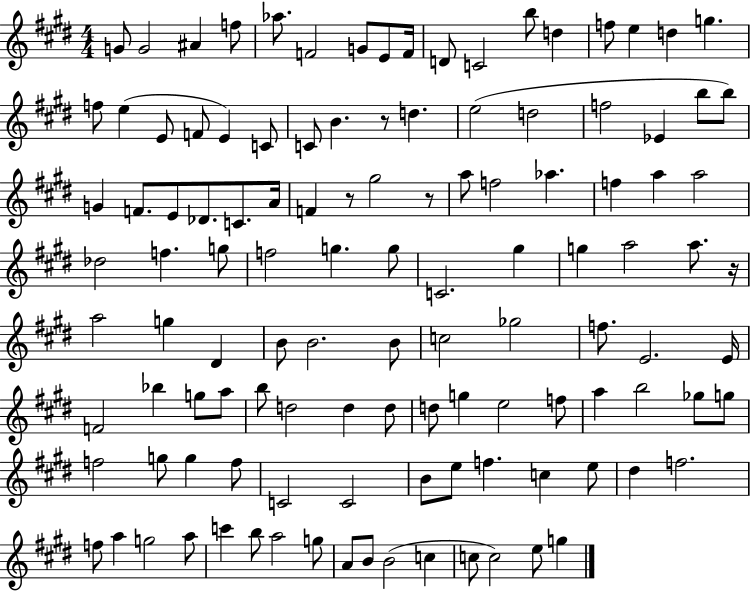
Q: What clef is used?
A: treble